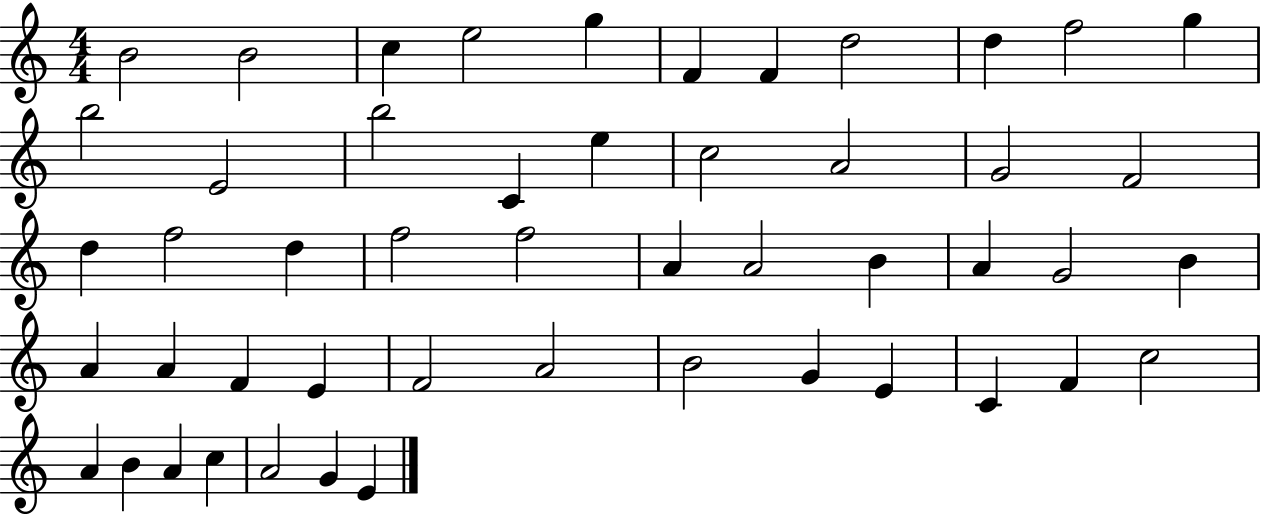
B4/h B4/h C5/q E5/h G5/q F4/q F4/q D5/h D5/q F5/h G5/q B5/h E4/h B5/h C4/q E5/q C5/h A4/h G4/h F4/h D5/q F5/h D5/q F5/h F5/h A4/q A4/h B4/q A4/q G4/h B4/q A4/q A4/q F4/q E4/q F4/h A4/h B4/h G4/q E4/q C4/q F4/q C5/h A4/q B4/q A4/q C5/q A4/h G4/q E4/q